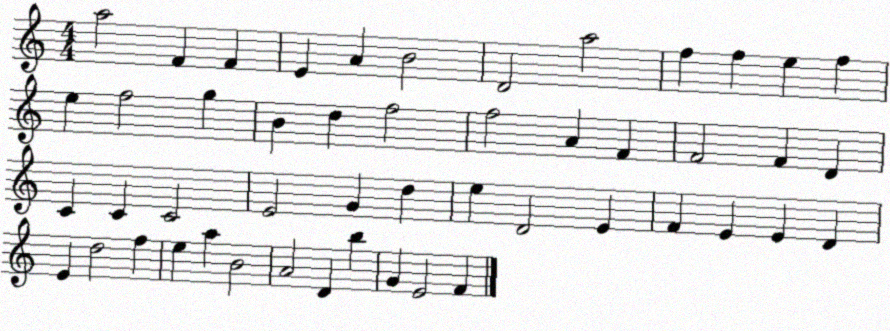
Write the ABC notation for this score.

X:1
T:
M:4/4
L:1/8
K:C
a4 F2 F2 | E2 A2 B4 | D4 a4 | f2 f2 e2 f2 |
e2 f4 g2 | B2 d2 f4 | f4 A2 F2 | F4 F2 D2 |
C2 C2 C4 | E4 G2 d2 | e2 D4 E2 | F2 E2 E2 D2 |
E2 d4 f2 | e2 a2 B4 | A4 D2 b2 | G2 E4 F2 |]